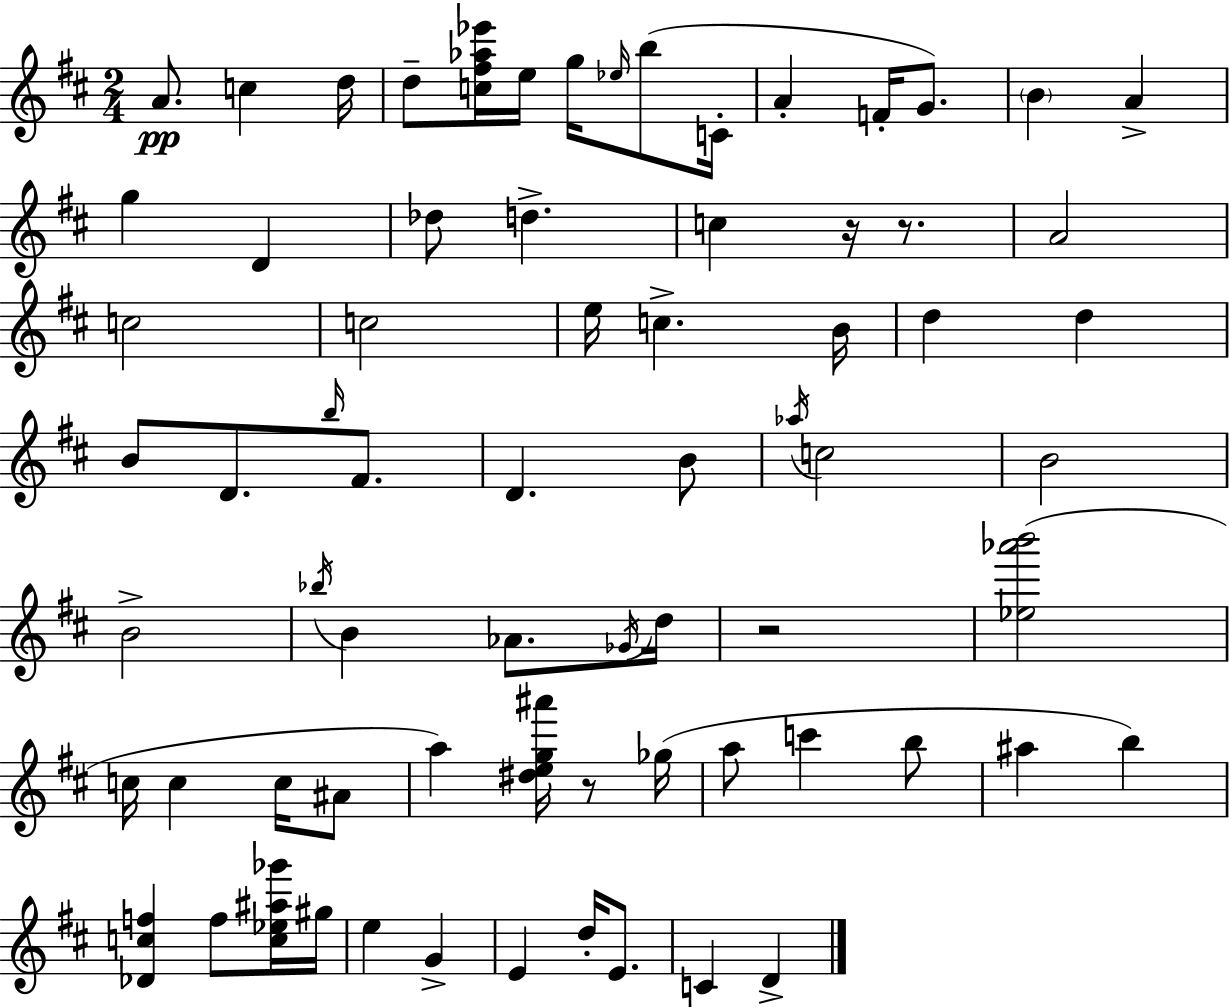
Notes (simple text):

A4/e. C5/q D5/s D5/e [C5,F#5,Ab5,Eb6]/s E5/s G5/s {Eb5/s} B5/e C4/s A4/q F4/s G4/e. B4/q A4/q G5/q D4/q Db5/e D5/q. C5/q R/s R/e. A4/h C5/h C5/h E5/s C5/q. B4/s D5/q D5/q B4/e D4/e. {B5/s} F#4/e. D4/q. B4/e {Ab5/s} C5/h B4/h B4/h {Bb5/s} B4/q Ab4/e. {Gb4/s} D5/s R/h [Eb5,Ab6,B6]/h C5/s C5/q C5/s A#4/e A5/q [D#5,E5,G5,A#6]/s R/e Gb5/s A5/e C6/q B5/e A#5/q B5/q [Db4,C5,F5]/q F5/e [C5,Eb5,A#5,Gb6]/s G#5/s E5/q G4/q E4/q D5/s E4/e. C4/q D4/q